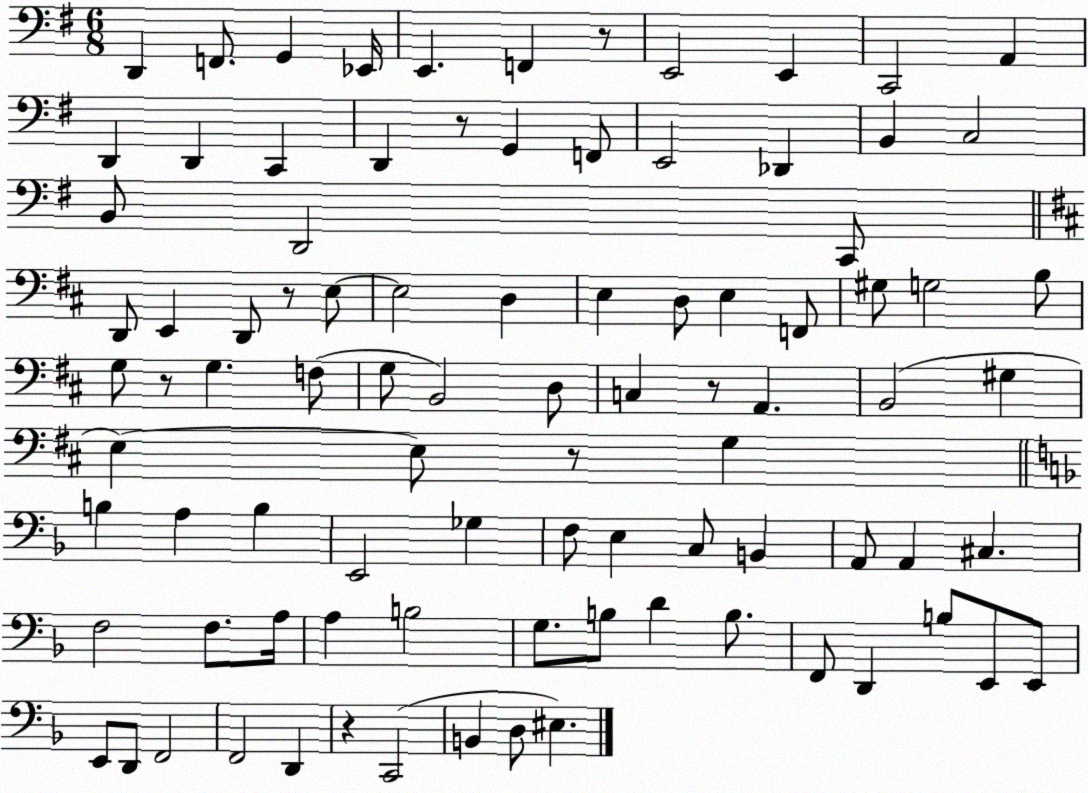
X:1
T:
M:6/8
L:1/8
K:G clef=bass
D,,2 =F,,3/2 G,,2 _E,,/2 | E,,3 =F,,2 z | E,,4 E,,2 | C,,4 A,,2 |
D,,2 D,,2 C,,2 | D,,2 z G,,2 =F,, | E,,4 _D,,2 | B,,2 C,4 |
B,, D,,4 C,, ||
K:D clef=bass
D,, E,,2 D,, z E,- | E,4 D,2 | E,2 D, E,2 =F,, | ^G, =G,4 B, |
G, z G,3 (=F, | G, B,,4) D, | =C,2 z A,,3 | (B,,4 ^G,2 |
E,2-) E, z G,2 ||
K:Dm clef=bass
=B,2 A,2 =B,2 | E,,4 _G,2 | F, E,2 C, =B,,2 | A,, A,,2 ^C,3 |
F,4 F,3/2 A,/2 | A,2 =B,4 | G,3/2 =B, D2 =B,3/2 | F,, D,,2 =B, E,, E,, |
E,, D,, F,,4 | F,,4 D,,2 | z2 (C,,4 | =B,,2 D, ^E,3) |]